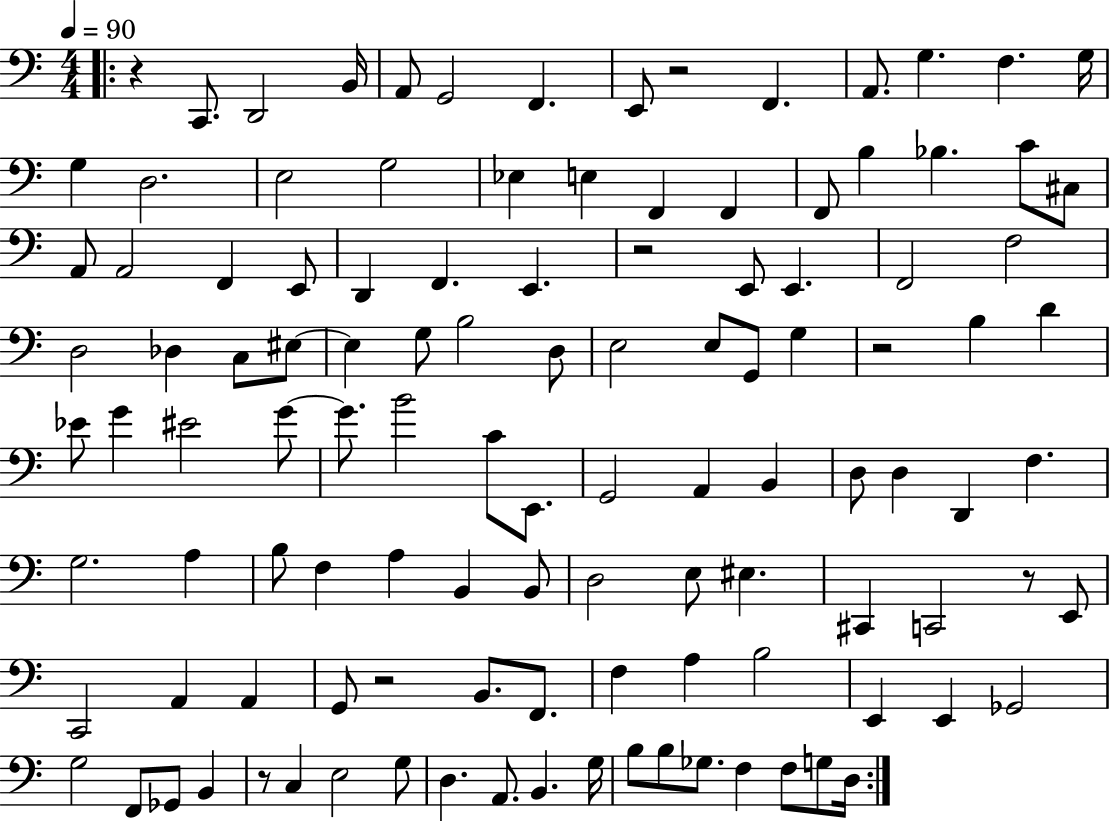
{
  \clef bass
  \numericTimeSignature
  \time 4/4
  \key c \major
  \tempo 4 = 90
  \repeat volta 2 { \bar ".|:" r4 c,8. d,2 b,16 | a,8 g,2 f,4. | e,8 r2 f,4. | a,8. g4. f4. g16 | \break g4 d2. | e2 g2 | ees4 e4 f,4 f,4 | f,8 b4 bes4. c'8 cis8 | \break a,8 a,2 f,4 e,8 | d,4 f,4. e,4. | r2 e,8 e,4. | f,2 f2 | \break d2 des4 c8 eis8~ | eis4 g8 b2 d8 | e2 e8 g,8 g4 | r2 b4 d'4 | \break ees'8 g'4 eis'2 g'8~ | g'8. b'2 c'8 e,8. | g,2 a,4 b,4 | d8 d4 d,4 f4. | \break g2. a4 | b8 f4 a4 b,4 b,8 | d2 e8 eis4. | cis,4 c,2 r8 e,8 | \break c,2 a,4 a,4 | g,8 r2 b,8. f,8. | f4 a4 b2 | e,4 e,4 ges,2 | \break g2 f,8 ges,8 b,4 | r8 c4 e2 g8 | d4. a,8. b,4. g16 | b8 b8 ges8. f4 f8 g8 d16 | \break }
}